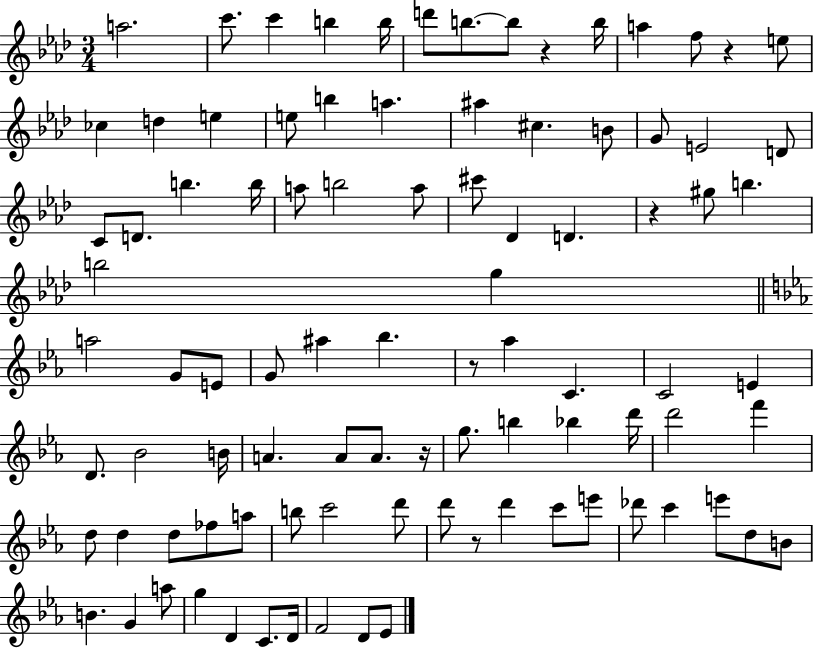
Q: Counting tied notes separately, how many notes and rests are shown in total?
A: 93